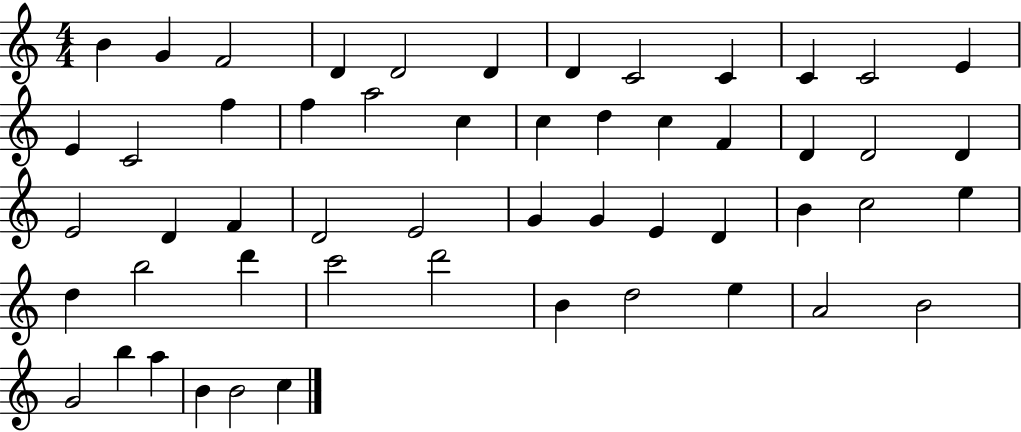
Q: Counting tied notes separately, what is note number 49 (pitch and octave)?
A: B5